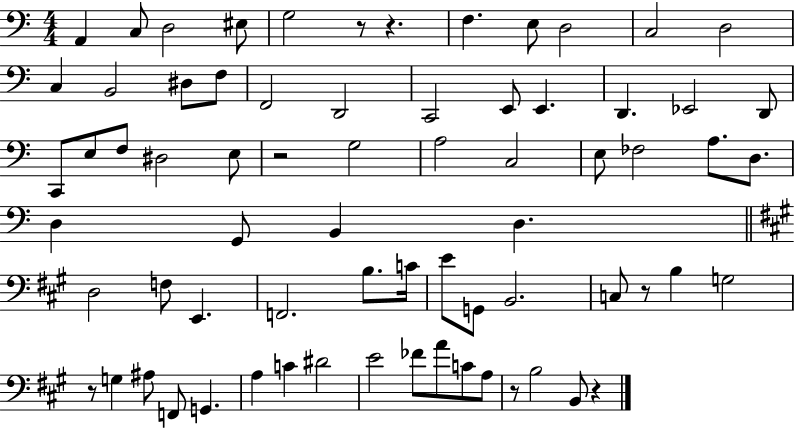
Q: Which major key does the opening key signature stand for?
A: C major